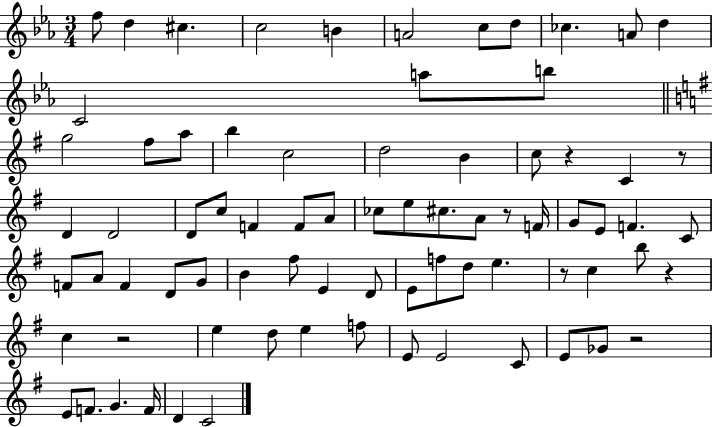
X:1
T:
M:3/4
L:1/8
K:Eb
f d2 ^c3 | c4 =B2 | =A4 c d | _c3 =A d2 |
C4 =a =b ||
K:G
g4 f a | b2 c4 | d4 B2 | c z2 C2 z |
D2 D4 | D c =F2 =F A | _c e ^c3/2 A z =F/2 | G E =F3 C |
=F A =F2 D G | B2 f E2 D | E =f d e3 | z c2 b z2 |
c2 z4 | e2 d e2 =f | E E4 C | E _G z4 |
E =F3/2 G3 =F/2 | D2 C4 |]